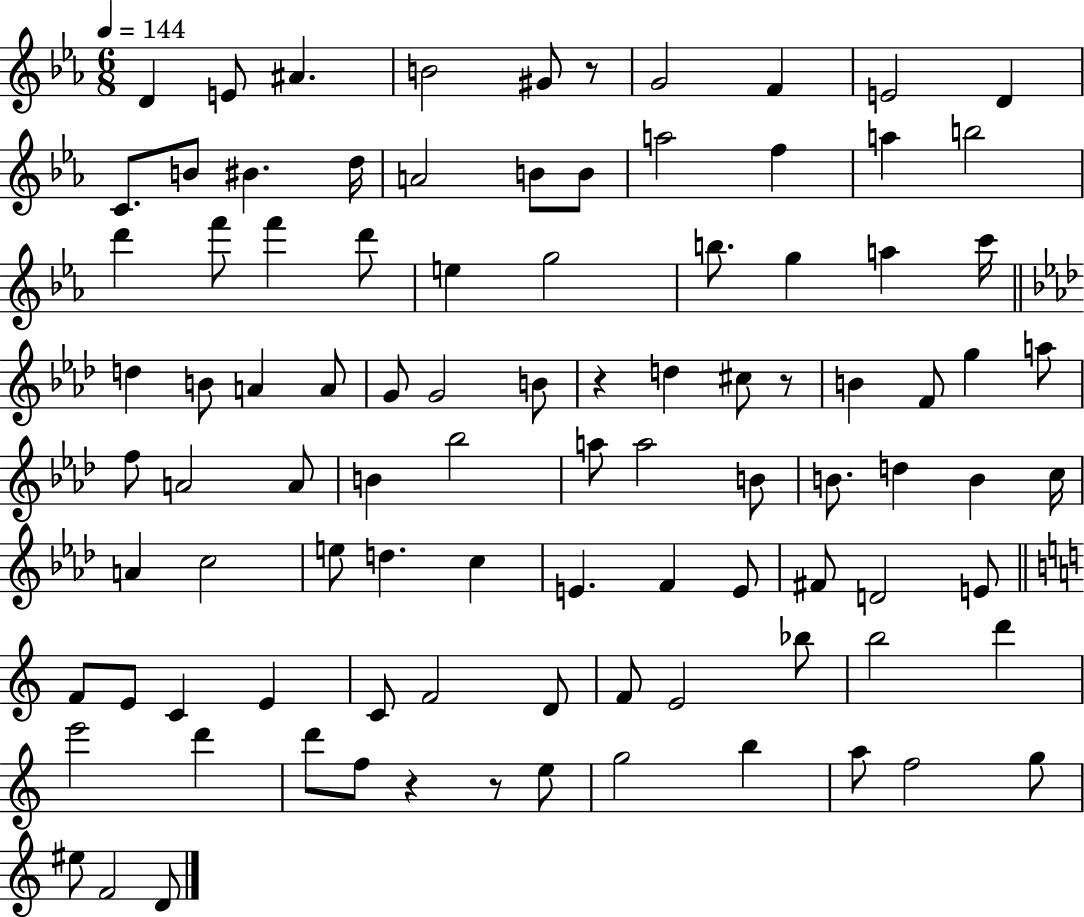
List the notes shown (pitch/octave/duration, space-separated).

D4/q E4/e A#4/q. B4/h G#4/e R/e G4/h F4/q E4/h D4/q C4/e. B4/e B#4/q. D5/s A4/h B4/e B4/e A5/h F5/q A5/q B5/h D6/q F6/e F6/q D6/e E5/q G5/h B5/e. G5/q A5/q C6/s D5/q B4/e A4/q A4/e G4/e G4/h B4/e R/q D5/q C#5/e R/e B4/q F4/e G5/q A5/e F5/e A4/h A4/e B4/q Bb5/h A5/e A5/h B4/e B4/e. D5/q B4/q C5/s A4/q C5/h E5/e D5/q. C5/q E4/q. F4/q E4/e F#4/e D4/h E4/e F4/e E4/e C4/q E4/q C4/e F4/h D4/e F4/e E4/h Bb5/e B5/h D6/q E6/h D6/q D6/e F5/e R/q R/e E5/e G5/h B5/q A5/e F5/h G5/e E#5/e F4/h D4/e